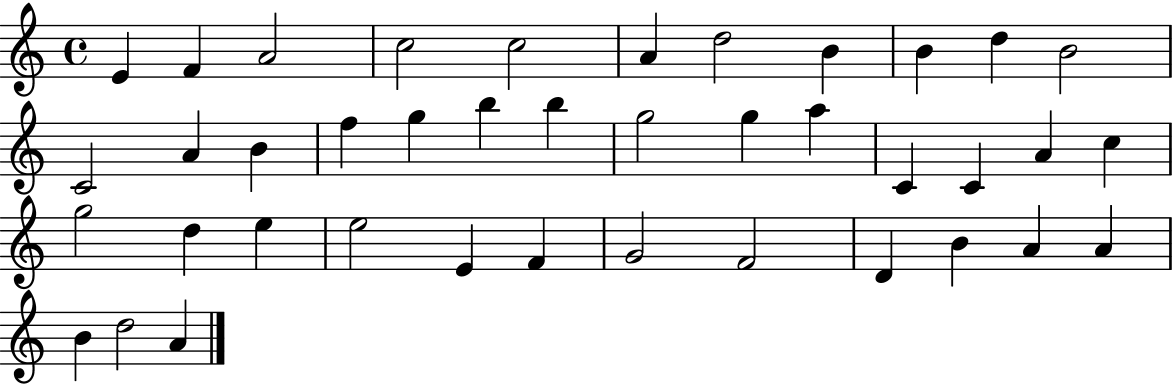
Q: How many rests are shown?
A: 0